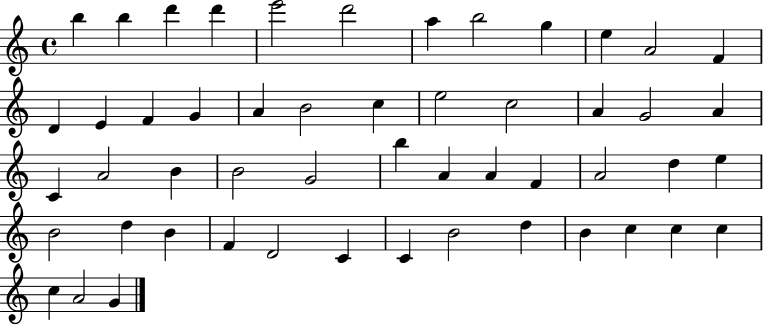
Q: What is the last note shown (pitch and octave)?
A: G4